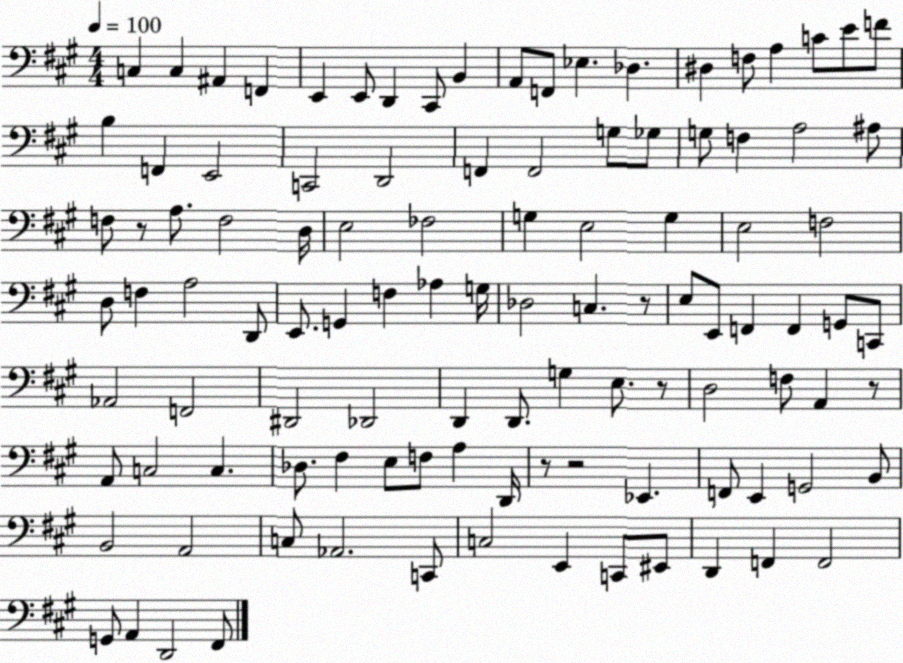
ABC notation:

X:1
T:
M:4/4
L:1/8
Q:1/4=100
K:A clef=bass
=C,2 =C,2 ^A,,2 =F,,2 | E,,2 E,, D,,2 C,, B,,2 | A,, =F,, _E,3 _D,3 | ^D,2 =F, A,2 =C E =F |
B,2 =F,,2 E,,4 | =C,,4 D,,4 | =F,,2 =F,,4 =G, _G, | =G, =F,2 A,4 ^A, |
=F, z A,3/2 =F,4 D,/2 | E,4 _F,4 | =G,2 E,4 =G,2 | E,4 =F,4 |
D, =F,2 A,4 D,, | E,,3/2 =G,,2 =F,2 _A,2 =G,/2 | _D,4 =C,3 z | E, E,, =F,,2 =F,,2 =G,, =C,, |
_A,,4 =F,,4 | ^D,,4 _D,,4 | D,,2 D,,3/2 =G,2 E,3/2 z | D,4 =F, A,,2 z |
A,, =C,4 =C,3 | _D,3/2 F,2 E, =F, A,2 =D,,/2 | z z4 _E,,3 | =F,, E,,2 =G,,4 B,, |
B,,4 A,,4 | =C, _A,,6 =C,, | =C,4 E,,2 =C,, ^E,, | D,,2 =F,,2 =F,,4 |
=G,, A,,2 D,,4 F,, |]